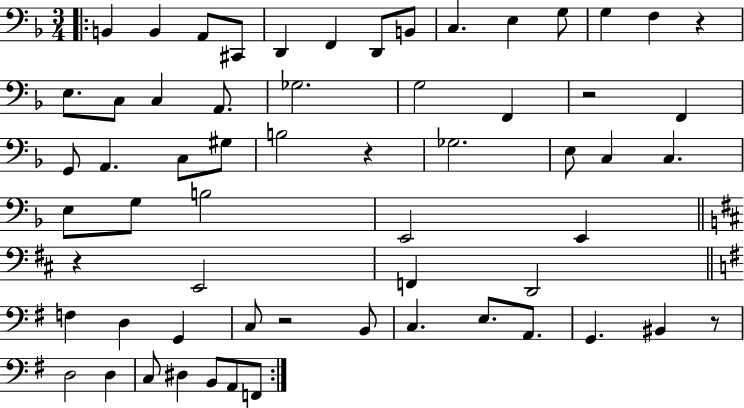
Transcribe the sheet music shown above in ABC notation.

X:1
T:
M:3/4
L:1/8
K:F clef=bass
|: =B,,2 =B,,2 A,, ^C,, | D,,2 F,,2 D,, =B,, | C,3 E,2 G, | G,2 F,2 z2 |
E,3/2 C, C,2 A,,3/2 | _G,6 | G,4 F,,2 | z4 F,,2 |
G,, A,,3 C, ^G, | =B,4 z2 | _G,6 | E, C,2 C,3 |
E, G, =B,4 | E,,4 E,,2 ||
K:Bm clef=bass
z2 E,,4 | =F,,2 D,,4 ||
K:G clef=bass
=F,2 D,2 G,,2 | C, z4 B,, | C,3 E,3/2 A,,3/2 | G,,3 ^B,,2 z |
D,4 D,2 | C, ^D,2 B,, A,, =F,, :|